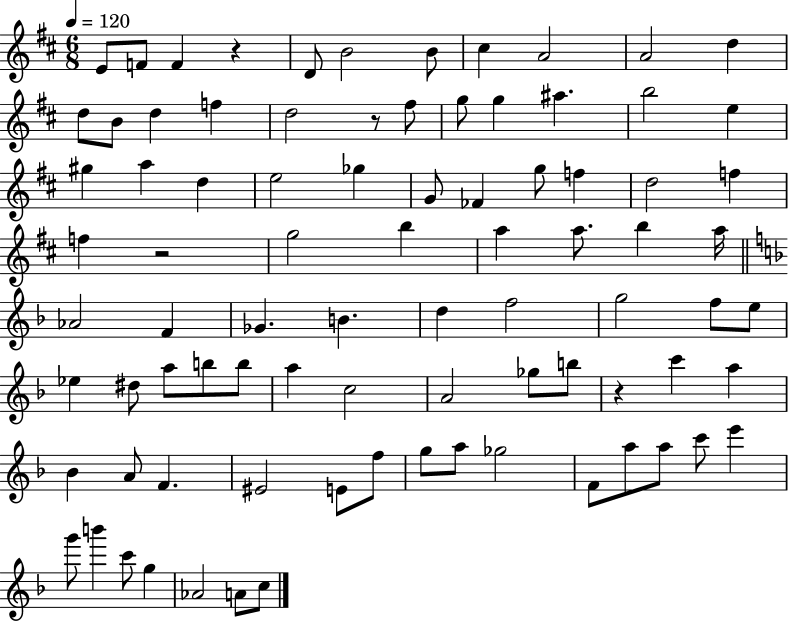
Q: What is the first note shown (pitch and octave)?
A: E4